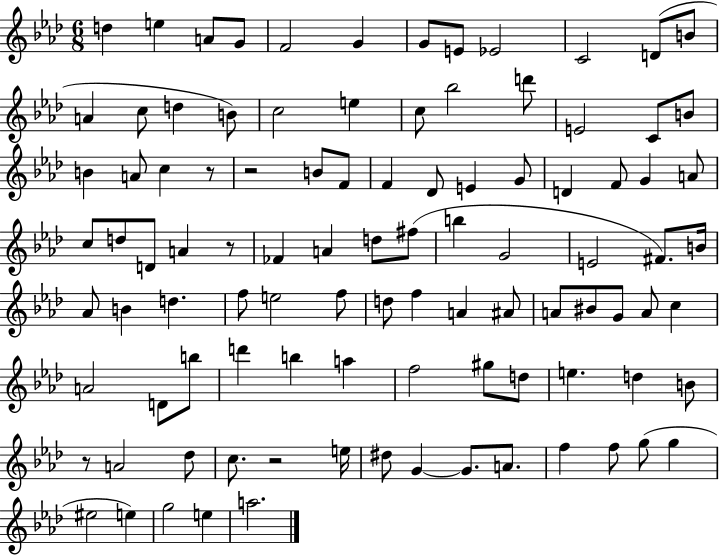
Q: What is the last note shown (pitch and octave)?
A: A5